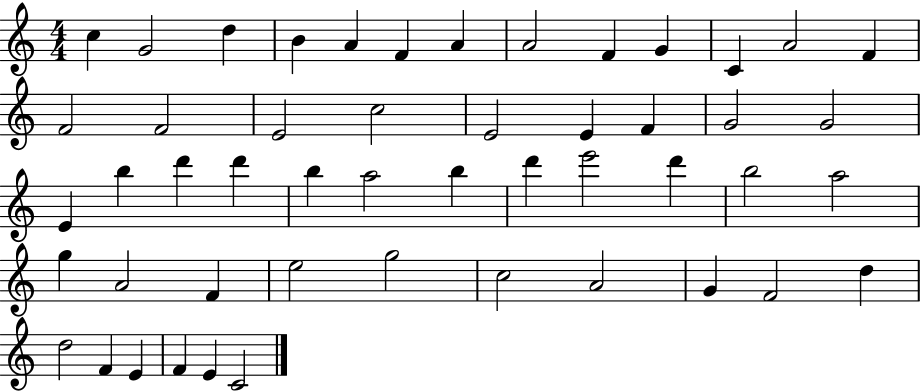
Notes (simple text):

C5/q G4/h D5/q B4/q A4/q F4/q A4/q A4/h F4/q G4/q C4/q A4/h F4/q F4/h F4/h E4/h C5/h E4/h E4/q F4/q G4/h G4/h E4/q B5/q D6/q D6/q B5/q A5/h B5/q D6/q E6/h D6/q B5/h A5/h G5/q A4/h F4/q E5/h G5/h C5/h A4/h G4/q F4/h D5/q D5/h F4/q E4/q F4/q E4/q C4/h